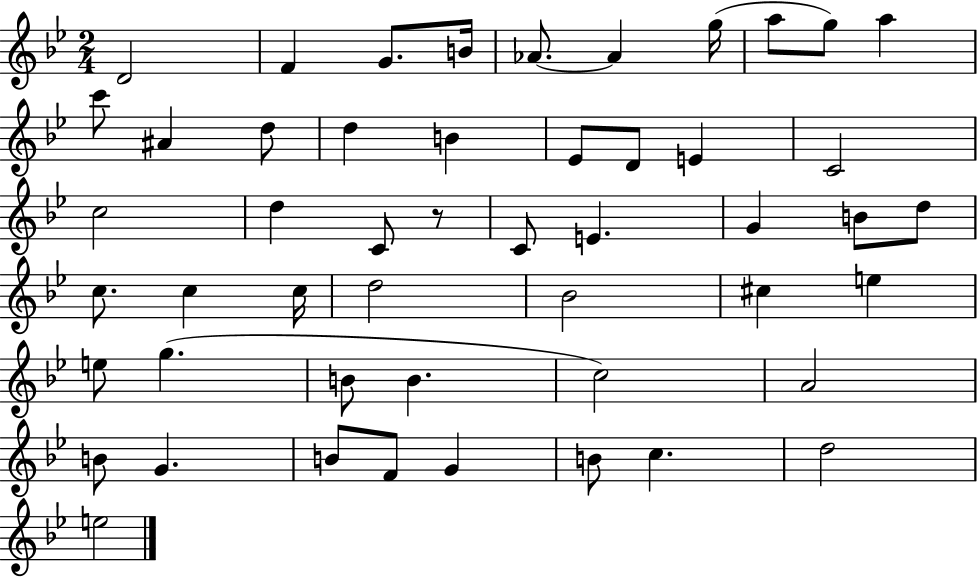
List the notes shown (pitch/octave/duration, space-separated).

D4/h F4/q G4/e. B4/s Ab4/e. Ab4/q G5/s A5/e G5/e A5/q C6/e A#4/q D5/e D5/q B4/q Eb4/e D4/e E4/q C4/h C5/h D5/q C4/e R/e C4/e E4/q. G4/q B4/e D5/e C5/e. C5/q C5/s D5/h Bb4/h C#5/q E5/q E5/e G5/q. B4/e B4/q. C5/h A4/h B4/e G4/q. B4/e F4/e G4/q B4/e C5/q. D5/h E5/h